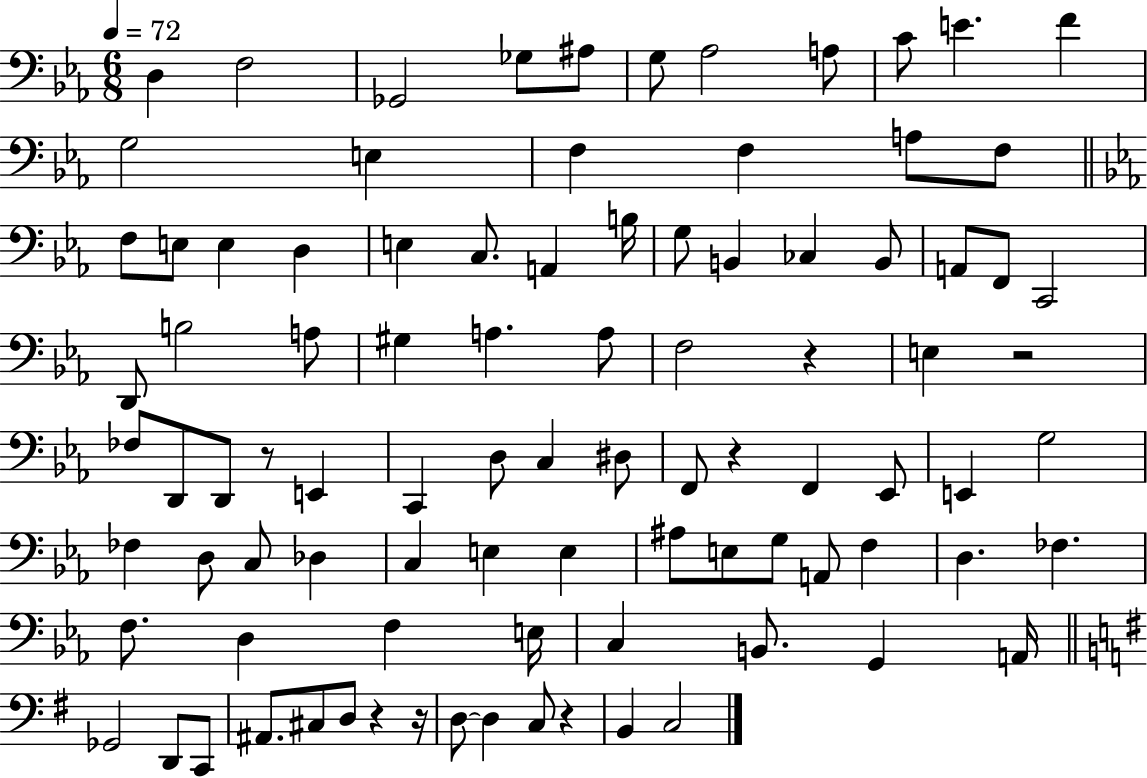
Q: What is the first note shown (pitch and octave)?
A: D3